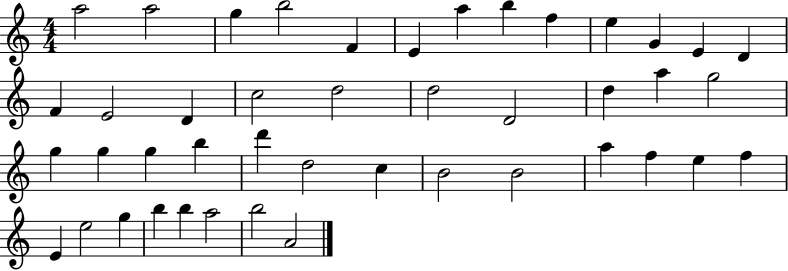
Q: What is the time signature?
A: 4/4